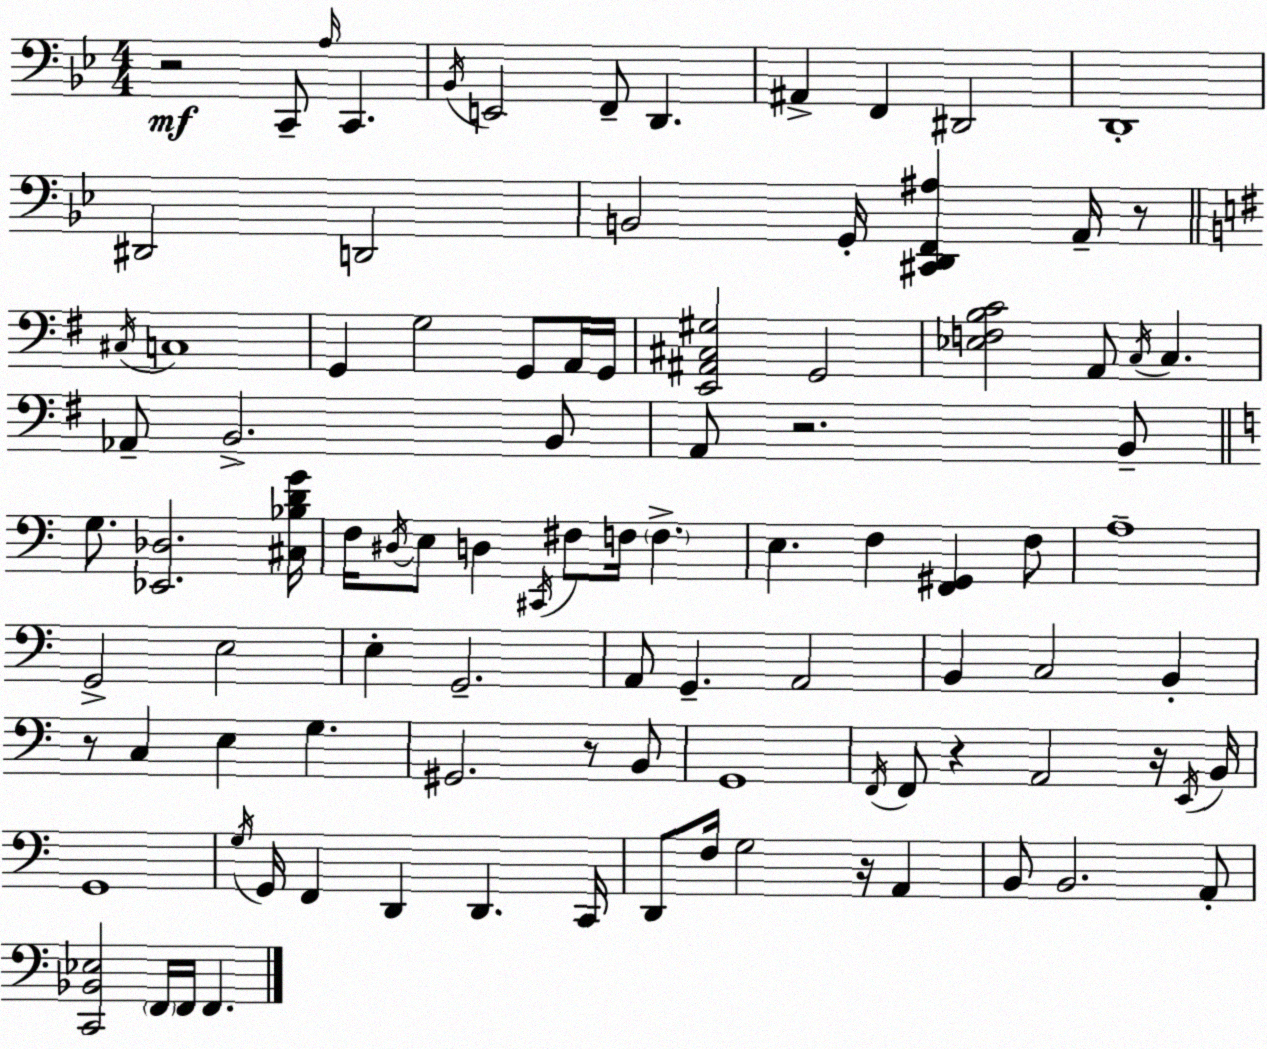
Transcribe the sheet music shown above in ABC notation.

X:1
T:
M:4/4
L:1/8
K:Gm clef=bass
!mf!z4 !tenuto!C,, {A,/2} C,,3 | {/B,,/2} =E,,4 !tenuto!F,, D,,3 | !accent!^A,,2 F,,2 ^D,,4 | .D,,8 |
^D,,4 =D,,4 | =B,,4 .G,,/2 [^C,,D,,F,,^A,]2 !tenuto!=A,,/2 z ||
K:G clef=bass
{/^C,/2} =C,8 | G,,2 G,4 G,, A,,/2 G,,/2 | [E,,^A,,^C,^G,]4 =G,,4 | [_E,=F,B,C]4 A,, {/C,/2} C,3 |
!tenuto!_A,, !accent!B,,6 B,, | A,, z6 !tenuto!B,, ||
K:Am clef=bass
G,3/2 [_E,,_D,]6 [^C,_B,=DG]/2 | F,/2 {/^D,/2} E, =D,2 {/^C,,/2} ^F, =F,/2 !accent!=F,3 | E,3 F,2 [F,,^G,,]2 F, | !tenuto!A,8 |
!accent!G,,4 E,4 | .E,2 !tenuto!G,,6 | A,, !tenuto!G,,3 A,,4 | B,,2 C,4 .B,,2 |
z C,2 E,2 G,3 | ^G,,6 z B,, | G,,8 | {/F,,/2} F,, z2 A,,4 z/2 {/E,,/2} B,,/2 |
G,,8 | {/G,/2} G,,/2 F,,2 D,,2 D,,3 C,,/2 | D,, F,/2 G,4 z/2 A,,2 | B,, B,,6 .A,, |
[C,,_B,,_E,]4 F,,/2 F,,/2 F,,3 |]